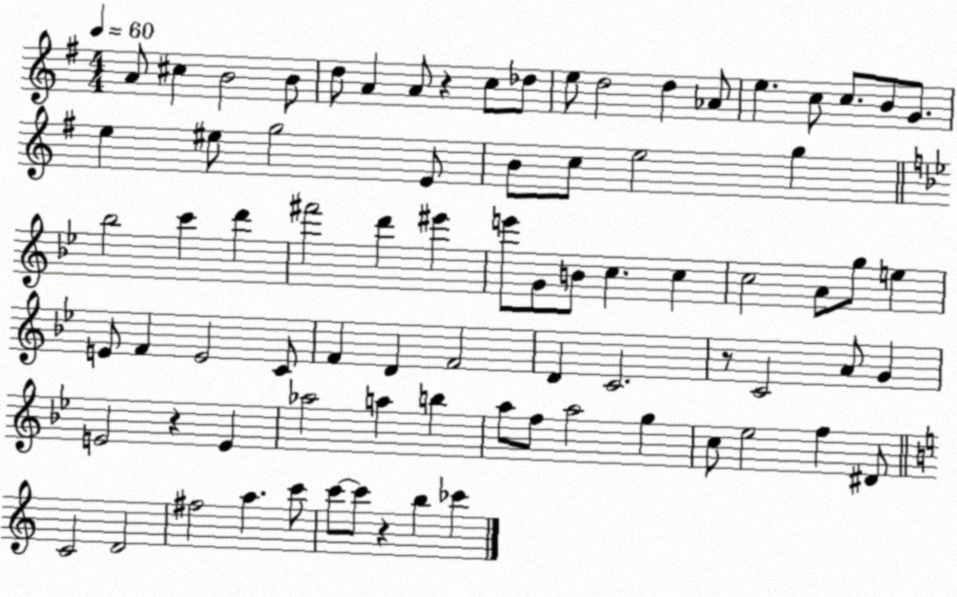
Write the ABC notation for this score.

X:1
T:
M:4/4
L:1/8
Q:1/4=60
K:G
A ^c2 B4 B | d A2 A z2 c _d | e d4 d2 _A | e3 c c3/2 B G3/2 |
e2 ^e g4 =E | B c e4 g2 ||
K:Bb
b4 c'2 d'2 | ^f'4 d'2 ^e'2 | =e' G =B c3 c2 | c4 A g =e2 |
=E F2 =E4 C | F2 D2 F4 | D2 C6 | z C4 A G2 |
=E4 z2 =E2 | _a4 =a2 =b2 | a f a4 g2 | c e4 f2 ^D ||
K:C
C4 D4 | ^f4 a3 c' | c'- c' z2 b2 _c'2 |]